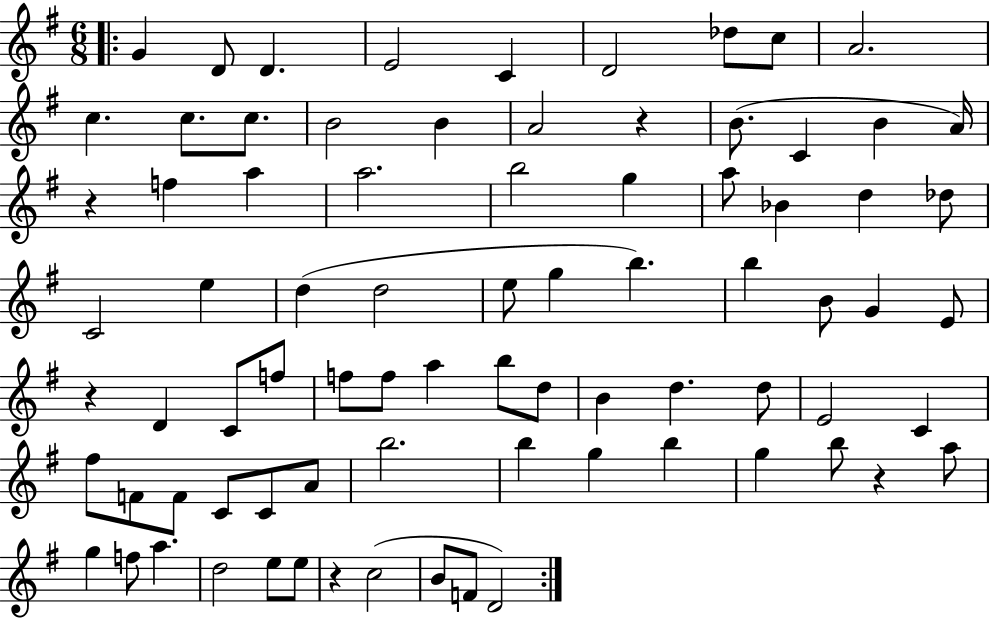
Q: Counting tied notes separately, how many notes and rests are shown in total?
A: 80